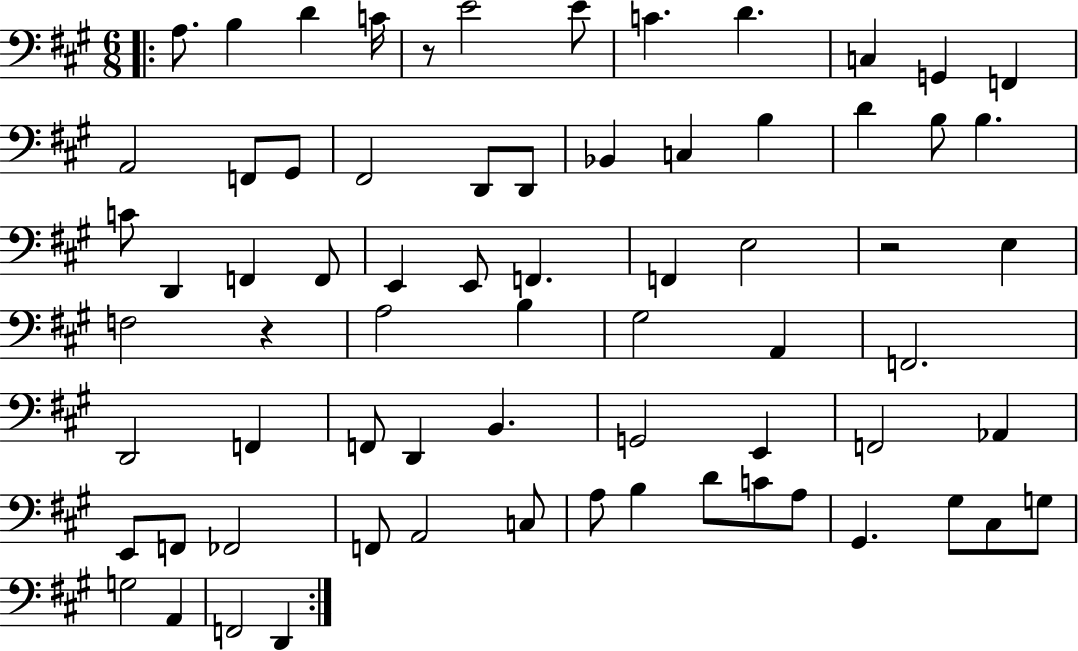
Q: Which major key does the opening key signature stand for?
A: A major